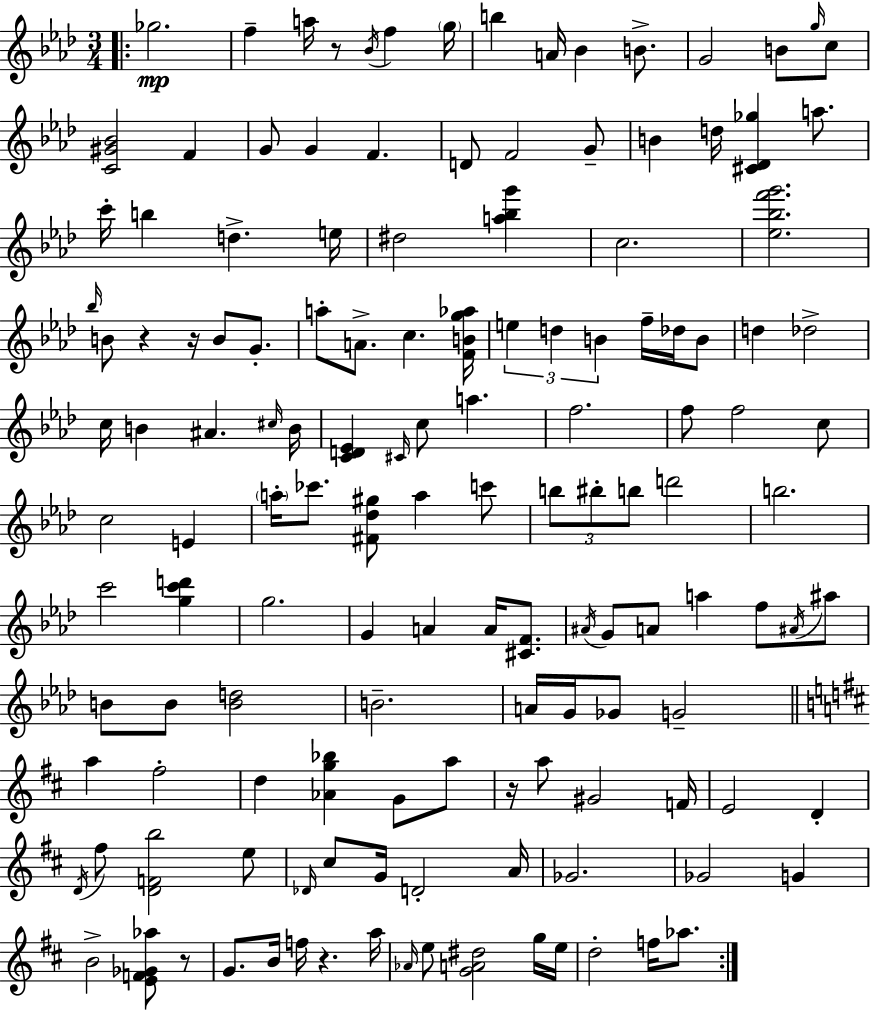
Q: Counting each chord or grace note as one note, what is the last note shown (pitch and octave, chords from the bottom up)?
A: Ab5